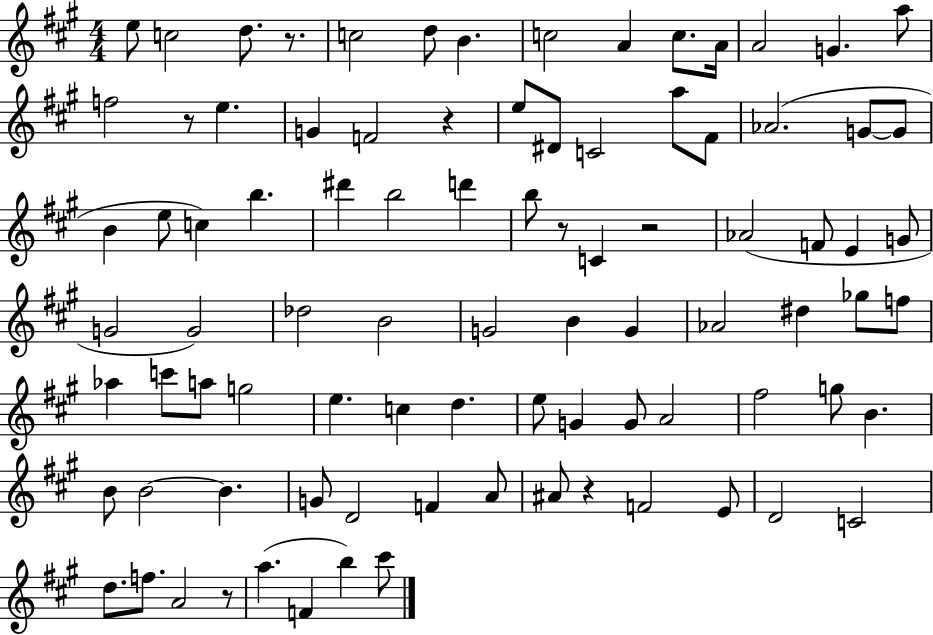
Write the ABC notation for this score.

X:1
T:
M:4/4
L:1/8
K:A
e =c4 d3/2 z3/2 | =c4 d B3 | =c4 A2 =c3/2 A/2 | A4 =G3 a |
=f4 z e3 | =G2 =F4 z2 | e ^D =C4 a F | (_A6 =G- =G |
B2 e =c2) b3 | ^d'2 b4 =d'2 | b z =C2 z4 | (_A4 =F E2 =G |
=G4 =G4) | _d4 B4 | =G4 B2 =G2 | _A4 ^d2 _g =f |
_a2 =c' =a =g4 | e3 =c2 d3 | e =G2 =G A4 | f4 =g B3 |
B B4- B3 | =G D4 =F2 A | ^A z2 =F4 E | D4 =C4 |
d3/2 =f3/2 A4 z | (a3 =F2 b2) c' |]